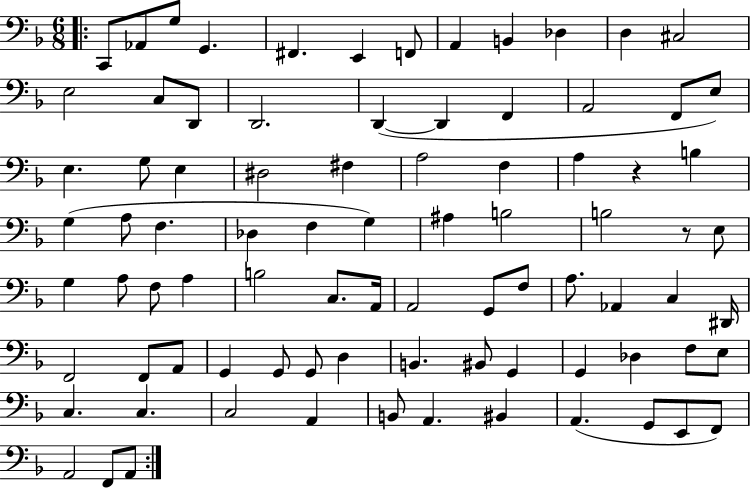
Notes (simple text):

C2/e Ab2/e G3/e G2/q. F#2/q. E2/q F2/e A2/q B2/q Db3/q D3/q C#3/h E3/h C3/e D2/e D2/h. D2/q D2/q F2/q A2/h F2/e E3/e E3/q. G3/e E3/q D#3/h F#3/q A3/h F3/q A3/q R/q B3/q G3/q A3/e F3/q. Db3/q F3/q G3/q A#3/q B3/h B3/h R/e E3/e G3/q A3/e F3/e A3/q B3/h C3/e. A2/s A2/h G2/e F3/e A3/e. Ab2/q C3/q D#2/s F2/h F2/e A2/e G2/q G2/e G2/e D3/q B2/q. B#2/e G2/q G2/q Db3/q F3/e E3/e C3/q. C3/q. C3/h A2/q B2/e A2/q. B#2/q A2/q. G2/e E2/e F2/e A2/h F2/e A2/e